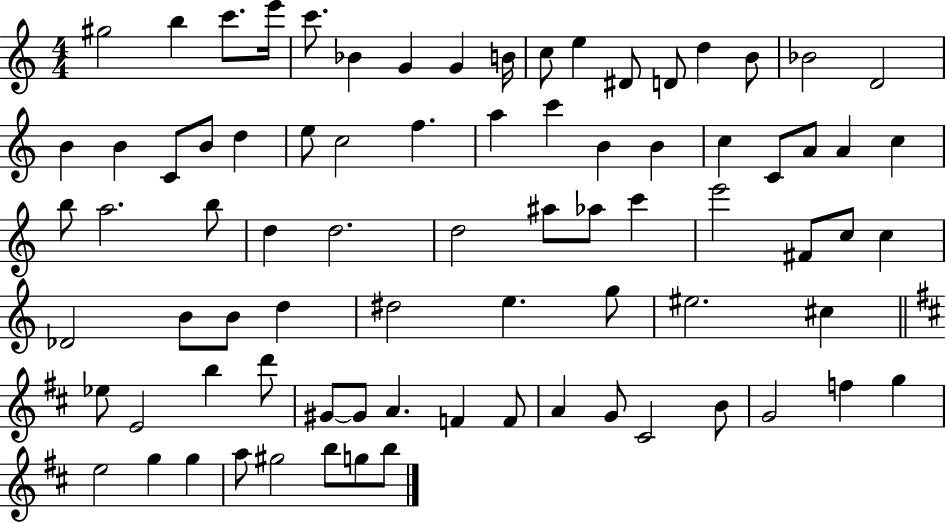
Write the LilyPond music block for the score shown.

{
  \clef treble
  \numericTimeSignature
  \time 4/4
  \key c \major
  gis''2 b''4 c'''8. e'''16 | c'''8. bes'4 g'4 g'4 b'16 | c''8 e''4 dis'8 d'8 d''4 b'8 | bes'2 d'2 | \break b'4 b'4 c'8 b'8 d''4 | e''8 c''2 f''4. | a''4 c'''4 b'4 b'4 | c''4 c'8 a'8 a'4 c''4 | \break b''8 a''2. b''8 | d''4 d''2. | d''2 ais''8 aes''8 c'''4 | e'''2 fis'8 c''8 c''4 | \break des'2 b'8 b'8 d''4 | dis''2 e''4. g''8 | eis''2. cis''4 | \bar "||" \break \key d \major ees''8 e'2 b''4 d'''8 | gis'8~ gis'8 a'4. f'4 f'8 | a'4 g'8 cis'2 b'8 | g'2 f''4 g''4 | \break e''2 g''4 g''4 | a''8 gis''2 b''8 g''8 b''8 | \bar "|."
}